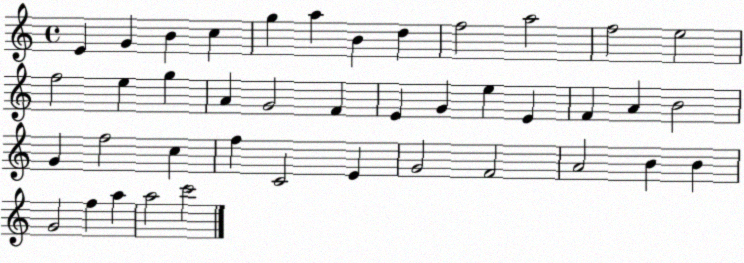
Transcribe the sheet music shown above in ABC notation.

X:1
T:
M:C
L:1/8
K:C
E2 G2 B2 c2 | g2 a2 B2 d2 | f4 a4 | f4 e4 |
f4 e2 g2 | A2 G4 F2 | E2 G2 e2 E2 | F2 A2 B4 |
G2 f4 c2 | f2 C4 E2 | G4 F4 | A4 B2 B2 |
G4 f2 a2 | a4 c'4 |]